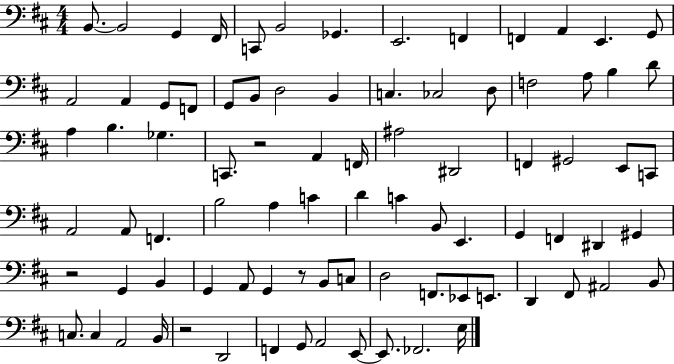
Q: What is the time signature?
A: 4/4